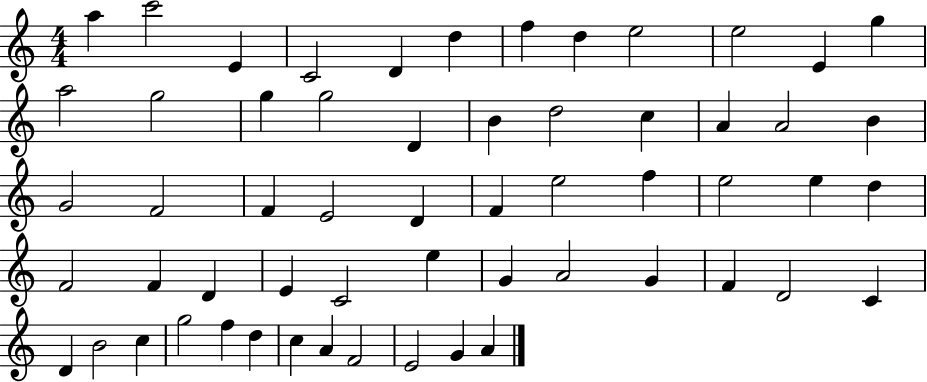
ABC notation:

X:1
T:
M:4/4
L:1/8
K:C
a2 c'4 E2 | C4 D2 d2 | f2 d2 e4 | e4 E2 g2 |
a4 g4 | g2 g4 D2 | B2 d4 c2 | A2 A4 B2 |
G4 F4 | F2 E4 D2 | F2 e4 f2 | e4 e2 d2 |
F4 F2 D2 | E2 C4 e2 | G2 A4 G2 | F2 D4 C2 |
D2 B4 c2 | g4 f2 d2 | c2 A2 F4 | E4 G2 A2 |]